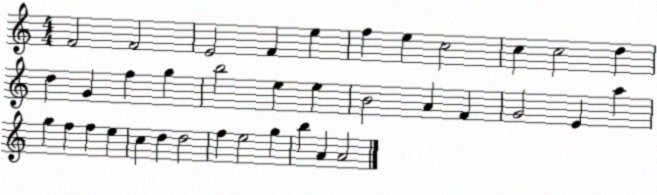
X:1
T:
M:4/4
L:1/8
K:C
F4 F4 | E4 F2 e2 | f2 e2 c4 | c2 c4 d2 |
d2 G2 f2 g2 | b4 e2 e2 | B4 A2 F2 | G4 E2 a2 |
g2 f2 f2 e2 | c2 d2 d4 | f2 e4 g2 | b2 A2 A4 |]